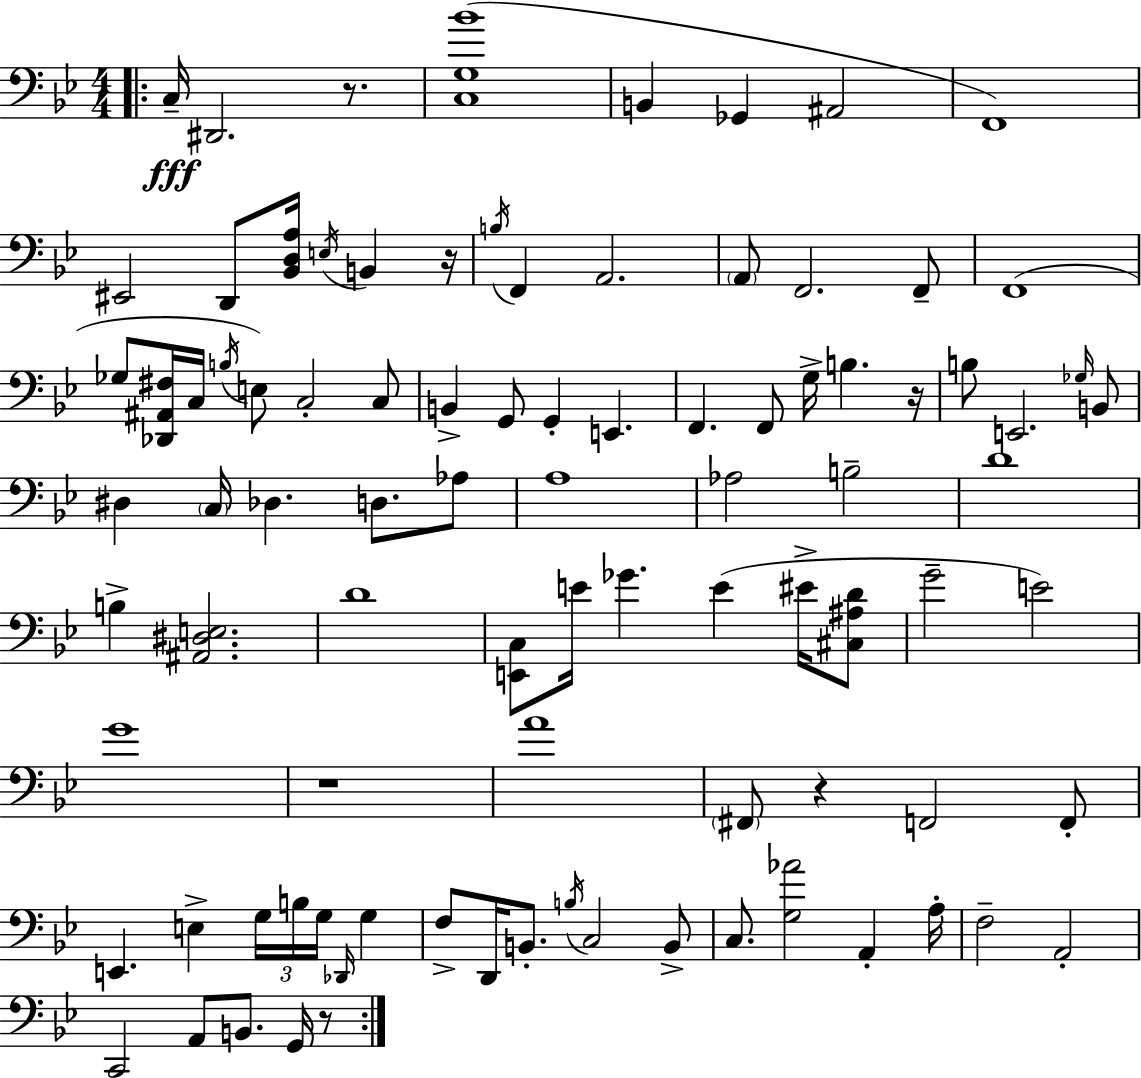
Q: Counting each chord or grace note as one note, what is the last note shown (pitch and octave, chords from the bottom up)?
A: G2